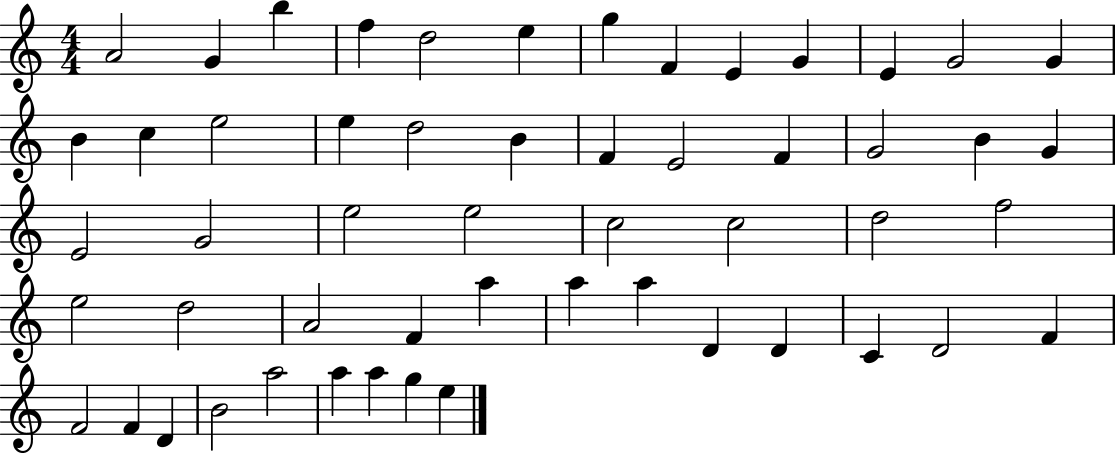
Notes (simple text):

A4/h G4/q B5/q F5/q D5/h E5/q G5/q F4/q E4/q G4/q E4/q G4/h G4/q B4/q C5/q E5/h E5/q D5/h B4/q F4/q E4/h F4/q G4/h B4/q G4/q E4/h G4/h E5/h E5/h C5/h C5/h D5/h F5/h E5/h D5/h A4/h F4/q A5/q A5/q A5/q D4/q D4/q C4/q D4/h F4/q F4/h F4/q D4/q B4/h A5/h A5/q A5/q G5/q E5/q